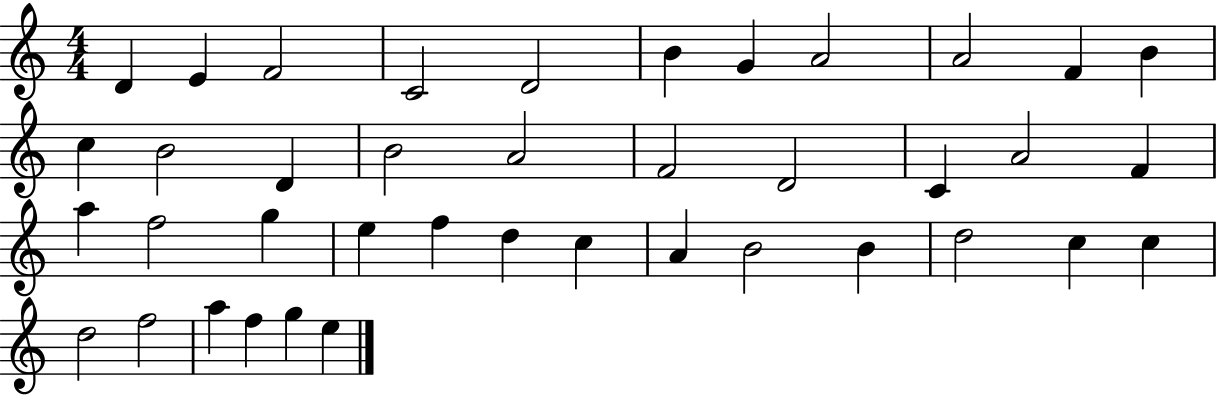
D4/q E4/q F4/h C4/h D4/h B4/q G4/q A4/h A4/h F4/q B4/q C5/q B4/h D4/q B4/h A4/h F4/h D4/h C4/q A4/h F4/q A5/q F5/h G5/q E5/q F5/q D5/q C5/q A4/q B4/h B4/q D5/h C5/q C5/q D5/h F5/h A5/q F5/q G5/q E5/q